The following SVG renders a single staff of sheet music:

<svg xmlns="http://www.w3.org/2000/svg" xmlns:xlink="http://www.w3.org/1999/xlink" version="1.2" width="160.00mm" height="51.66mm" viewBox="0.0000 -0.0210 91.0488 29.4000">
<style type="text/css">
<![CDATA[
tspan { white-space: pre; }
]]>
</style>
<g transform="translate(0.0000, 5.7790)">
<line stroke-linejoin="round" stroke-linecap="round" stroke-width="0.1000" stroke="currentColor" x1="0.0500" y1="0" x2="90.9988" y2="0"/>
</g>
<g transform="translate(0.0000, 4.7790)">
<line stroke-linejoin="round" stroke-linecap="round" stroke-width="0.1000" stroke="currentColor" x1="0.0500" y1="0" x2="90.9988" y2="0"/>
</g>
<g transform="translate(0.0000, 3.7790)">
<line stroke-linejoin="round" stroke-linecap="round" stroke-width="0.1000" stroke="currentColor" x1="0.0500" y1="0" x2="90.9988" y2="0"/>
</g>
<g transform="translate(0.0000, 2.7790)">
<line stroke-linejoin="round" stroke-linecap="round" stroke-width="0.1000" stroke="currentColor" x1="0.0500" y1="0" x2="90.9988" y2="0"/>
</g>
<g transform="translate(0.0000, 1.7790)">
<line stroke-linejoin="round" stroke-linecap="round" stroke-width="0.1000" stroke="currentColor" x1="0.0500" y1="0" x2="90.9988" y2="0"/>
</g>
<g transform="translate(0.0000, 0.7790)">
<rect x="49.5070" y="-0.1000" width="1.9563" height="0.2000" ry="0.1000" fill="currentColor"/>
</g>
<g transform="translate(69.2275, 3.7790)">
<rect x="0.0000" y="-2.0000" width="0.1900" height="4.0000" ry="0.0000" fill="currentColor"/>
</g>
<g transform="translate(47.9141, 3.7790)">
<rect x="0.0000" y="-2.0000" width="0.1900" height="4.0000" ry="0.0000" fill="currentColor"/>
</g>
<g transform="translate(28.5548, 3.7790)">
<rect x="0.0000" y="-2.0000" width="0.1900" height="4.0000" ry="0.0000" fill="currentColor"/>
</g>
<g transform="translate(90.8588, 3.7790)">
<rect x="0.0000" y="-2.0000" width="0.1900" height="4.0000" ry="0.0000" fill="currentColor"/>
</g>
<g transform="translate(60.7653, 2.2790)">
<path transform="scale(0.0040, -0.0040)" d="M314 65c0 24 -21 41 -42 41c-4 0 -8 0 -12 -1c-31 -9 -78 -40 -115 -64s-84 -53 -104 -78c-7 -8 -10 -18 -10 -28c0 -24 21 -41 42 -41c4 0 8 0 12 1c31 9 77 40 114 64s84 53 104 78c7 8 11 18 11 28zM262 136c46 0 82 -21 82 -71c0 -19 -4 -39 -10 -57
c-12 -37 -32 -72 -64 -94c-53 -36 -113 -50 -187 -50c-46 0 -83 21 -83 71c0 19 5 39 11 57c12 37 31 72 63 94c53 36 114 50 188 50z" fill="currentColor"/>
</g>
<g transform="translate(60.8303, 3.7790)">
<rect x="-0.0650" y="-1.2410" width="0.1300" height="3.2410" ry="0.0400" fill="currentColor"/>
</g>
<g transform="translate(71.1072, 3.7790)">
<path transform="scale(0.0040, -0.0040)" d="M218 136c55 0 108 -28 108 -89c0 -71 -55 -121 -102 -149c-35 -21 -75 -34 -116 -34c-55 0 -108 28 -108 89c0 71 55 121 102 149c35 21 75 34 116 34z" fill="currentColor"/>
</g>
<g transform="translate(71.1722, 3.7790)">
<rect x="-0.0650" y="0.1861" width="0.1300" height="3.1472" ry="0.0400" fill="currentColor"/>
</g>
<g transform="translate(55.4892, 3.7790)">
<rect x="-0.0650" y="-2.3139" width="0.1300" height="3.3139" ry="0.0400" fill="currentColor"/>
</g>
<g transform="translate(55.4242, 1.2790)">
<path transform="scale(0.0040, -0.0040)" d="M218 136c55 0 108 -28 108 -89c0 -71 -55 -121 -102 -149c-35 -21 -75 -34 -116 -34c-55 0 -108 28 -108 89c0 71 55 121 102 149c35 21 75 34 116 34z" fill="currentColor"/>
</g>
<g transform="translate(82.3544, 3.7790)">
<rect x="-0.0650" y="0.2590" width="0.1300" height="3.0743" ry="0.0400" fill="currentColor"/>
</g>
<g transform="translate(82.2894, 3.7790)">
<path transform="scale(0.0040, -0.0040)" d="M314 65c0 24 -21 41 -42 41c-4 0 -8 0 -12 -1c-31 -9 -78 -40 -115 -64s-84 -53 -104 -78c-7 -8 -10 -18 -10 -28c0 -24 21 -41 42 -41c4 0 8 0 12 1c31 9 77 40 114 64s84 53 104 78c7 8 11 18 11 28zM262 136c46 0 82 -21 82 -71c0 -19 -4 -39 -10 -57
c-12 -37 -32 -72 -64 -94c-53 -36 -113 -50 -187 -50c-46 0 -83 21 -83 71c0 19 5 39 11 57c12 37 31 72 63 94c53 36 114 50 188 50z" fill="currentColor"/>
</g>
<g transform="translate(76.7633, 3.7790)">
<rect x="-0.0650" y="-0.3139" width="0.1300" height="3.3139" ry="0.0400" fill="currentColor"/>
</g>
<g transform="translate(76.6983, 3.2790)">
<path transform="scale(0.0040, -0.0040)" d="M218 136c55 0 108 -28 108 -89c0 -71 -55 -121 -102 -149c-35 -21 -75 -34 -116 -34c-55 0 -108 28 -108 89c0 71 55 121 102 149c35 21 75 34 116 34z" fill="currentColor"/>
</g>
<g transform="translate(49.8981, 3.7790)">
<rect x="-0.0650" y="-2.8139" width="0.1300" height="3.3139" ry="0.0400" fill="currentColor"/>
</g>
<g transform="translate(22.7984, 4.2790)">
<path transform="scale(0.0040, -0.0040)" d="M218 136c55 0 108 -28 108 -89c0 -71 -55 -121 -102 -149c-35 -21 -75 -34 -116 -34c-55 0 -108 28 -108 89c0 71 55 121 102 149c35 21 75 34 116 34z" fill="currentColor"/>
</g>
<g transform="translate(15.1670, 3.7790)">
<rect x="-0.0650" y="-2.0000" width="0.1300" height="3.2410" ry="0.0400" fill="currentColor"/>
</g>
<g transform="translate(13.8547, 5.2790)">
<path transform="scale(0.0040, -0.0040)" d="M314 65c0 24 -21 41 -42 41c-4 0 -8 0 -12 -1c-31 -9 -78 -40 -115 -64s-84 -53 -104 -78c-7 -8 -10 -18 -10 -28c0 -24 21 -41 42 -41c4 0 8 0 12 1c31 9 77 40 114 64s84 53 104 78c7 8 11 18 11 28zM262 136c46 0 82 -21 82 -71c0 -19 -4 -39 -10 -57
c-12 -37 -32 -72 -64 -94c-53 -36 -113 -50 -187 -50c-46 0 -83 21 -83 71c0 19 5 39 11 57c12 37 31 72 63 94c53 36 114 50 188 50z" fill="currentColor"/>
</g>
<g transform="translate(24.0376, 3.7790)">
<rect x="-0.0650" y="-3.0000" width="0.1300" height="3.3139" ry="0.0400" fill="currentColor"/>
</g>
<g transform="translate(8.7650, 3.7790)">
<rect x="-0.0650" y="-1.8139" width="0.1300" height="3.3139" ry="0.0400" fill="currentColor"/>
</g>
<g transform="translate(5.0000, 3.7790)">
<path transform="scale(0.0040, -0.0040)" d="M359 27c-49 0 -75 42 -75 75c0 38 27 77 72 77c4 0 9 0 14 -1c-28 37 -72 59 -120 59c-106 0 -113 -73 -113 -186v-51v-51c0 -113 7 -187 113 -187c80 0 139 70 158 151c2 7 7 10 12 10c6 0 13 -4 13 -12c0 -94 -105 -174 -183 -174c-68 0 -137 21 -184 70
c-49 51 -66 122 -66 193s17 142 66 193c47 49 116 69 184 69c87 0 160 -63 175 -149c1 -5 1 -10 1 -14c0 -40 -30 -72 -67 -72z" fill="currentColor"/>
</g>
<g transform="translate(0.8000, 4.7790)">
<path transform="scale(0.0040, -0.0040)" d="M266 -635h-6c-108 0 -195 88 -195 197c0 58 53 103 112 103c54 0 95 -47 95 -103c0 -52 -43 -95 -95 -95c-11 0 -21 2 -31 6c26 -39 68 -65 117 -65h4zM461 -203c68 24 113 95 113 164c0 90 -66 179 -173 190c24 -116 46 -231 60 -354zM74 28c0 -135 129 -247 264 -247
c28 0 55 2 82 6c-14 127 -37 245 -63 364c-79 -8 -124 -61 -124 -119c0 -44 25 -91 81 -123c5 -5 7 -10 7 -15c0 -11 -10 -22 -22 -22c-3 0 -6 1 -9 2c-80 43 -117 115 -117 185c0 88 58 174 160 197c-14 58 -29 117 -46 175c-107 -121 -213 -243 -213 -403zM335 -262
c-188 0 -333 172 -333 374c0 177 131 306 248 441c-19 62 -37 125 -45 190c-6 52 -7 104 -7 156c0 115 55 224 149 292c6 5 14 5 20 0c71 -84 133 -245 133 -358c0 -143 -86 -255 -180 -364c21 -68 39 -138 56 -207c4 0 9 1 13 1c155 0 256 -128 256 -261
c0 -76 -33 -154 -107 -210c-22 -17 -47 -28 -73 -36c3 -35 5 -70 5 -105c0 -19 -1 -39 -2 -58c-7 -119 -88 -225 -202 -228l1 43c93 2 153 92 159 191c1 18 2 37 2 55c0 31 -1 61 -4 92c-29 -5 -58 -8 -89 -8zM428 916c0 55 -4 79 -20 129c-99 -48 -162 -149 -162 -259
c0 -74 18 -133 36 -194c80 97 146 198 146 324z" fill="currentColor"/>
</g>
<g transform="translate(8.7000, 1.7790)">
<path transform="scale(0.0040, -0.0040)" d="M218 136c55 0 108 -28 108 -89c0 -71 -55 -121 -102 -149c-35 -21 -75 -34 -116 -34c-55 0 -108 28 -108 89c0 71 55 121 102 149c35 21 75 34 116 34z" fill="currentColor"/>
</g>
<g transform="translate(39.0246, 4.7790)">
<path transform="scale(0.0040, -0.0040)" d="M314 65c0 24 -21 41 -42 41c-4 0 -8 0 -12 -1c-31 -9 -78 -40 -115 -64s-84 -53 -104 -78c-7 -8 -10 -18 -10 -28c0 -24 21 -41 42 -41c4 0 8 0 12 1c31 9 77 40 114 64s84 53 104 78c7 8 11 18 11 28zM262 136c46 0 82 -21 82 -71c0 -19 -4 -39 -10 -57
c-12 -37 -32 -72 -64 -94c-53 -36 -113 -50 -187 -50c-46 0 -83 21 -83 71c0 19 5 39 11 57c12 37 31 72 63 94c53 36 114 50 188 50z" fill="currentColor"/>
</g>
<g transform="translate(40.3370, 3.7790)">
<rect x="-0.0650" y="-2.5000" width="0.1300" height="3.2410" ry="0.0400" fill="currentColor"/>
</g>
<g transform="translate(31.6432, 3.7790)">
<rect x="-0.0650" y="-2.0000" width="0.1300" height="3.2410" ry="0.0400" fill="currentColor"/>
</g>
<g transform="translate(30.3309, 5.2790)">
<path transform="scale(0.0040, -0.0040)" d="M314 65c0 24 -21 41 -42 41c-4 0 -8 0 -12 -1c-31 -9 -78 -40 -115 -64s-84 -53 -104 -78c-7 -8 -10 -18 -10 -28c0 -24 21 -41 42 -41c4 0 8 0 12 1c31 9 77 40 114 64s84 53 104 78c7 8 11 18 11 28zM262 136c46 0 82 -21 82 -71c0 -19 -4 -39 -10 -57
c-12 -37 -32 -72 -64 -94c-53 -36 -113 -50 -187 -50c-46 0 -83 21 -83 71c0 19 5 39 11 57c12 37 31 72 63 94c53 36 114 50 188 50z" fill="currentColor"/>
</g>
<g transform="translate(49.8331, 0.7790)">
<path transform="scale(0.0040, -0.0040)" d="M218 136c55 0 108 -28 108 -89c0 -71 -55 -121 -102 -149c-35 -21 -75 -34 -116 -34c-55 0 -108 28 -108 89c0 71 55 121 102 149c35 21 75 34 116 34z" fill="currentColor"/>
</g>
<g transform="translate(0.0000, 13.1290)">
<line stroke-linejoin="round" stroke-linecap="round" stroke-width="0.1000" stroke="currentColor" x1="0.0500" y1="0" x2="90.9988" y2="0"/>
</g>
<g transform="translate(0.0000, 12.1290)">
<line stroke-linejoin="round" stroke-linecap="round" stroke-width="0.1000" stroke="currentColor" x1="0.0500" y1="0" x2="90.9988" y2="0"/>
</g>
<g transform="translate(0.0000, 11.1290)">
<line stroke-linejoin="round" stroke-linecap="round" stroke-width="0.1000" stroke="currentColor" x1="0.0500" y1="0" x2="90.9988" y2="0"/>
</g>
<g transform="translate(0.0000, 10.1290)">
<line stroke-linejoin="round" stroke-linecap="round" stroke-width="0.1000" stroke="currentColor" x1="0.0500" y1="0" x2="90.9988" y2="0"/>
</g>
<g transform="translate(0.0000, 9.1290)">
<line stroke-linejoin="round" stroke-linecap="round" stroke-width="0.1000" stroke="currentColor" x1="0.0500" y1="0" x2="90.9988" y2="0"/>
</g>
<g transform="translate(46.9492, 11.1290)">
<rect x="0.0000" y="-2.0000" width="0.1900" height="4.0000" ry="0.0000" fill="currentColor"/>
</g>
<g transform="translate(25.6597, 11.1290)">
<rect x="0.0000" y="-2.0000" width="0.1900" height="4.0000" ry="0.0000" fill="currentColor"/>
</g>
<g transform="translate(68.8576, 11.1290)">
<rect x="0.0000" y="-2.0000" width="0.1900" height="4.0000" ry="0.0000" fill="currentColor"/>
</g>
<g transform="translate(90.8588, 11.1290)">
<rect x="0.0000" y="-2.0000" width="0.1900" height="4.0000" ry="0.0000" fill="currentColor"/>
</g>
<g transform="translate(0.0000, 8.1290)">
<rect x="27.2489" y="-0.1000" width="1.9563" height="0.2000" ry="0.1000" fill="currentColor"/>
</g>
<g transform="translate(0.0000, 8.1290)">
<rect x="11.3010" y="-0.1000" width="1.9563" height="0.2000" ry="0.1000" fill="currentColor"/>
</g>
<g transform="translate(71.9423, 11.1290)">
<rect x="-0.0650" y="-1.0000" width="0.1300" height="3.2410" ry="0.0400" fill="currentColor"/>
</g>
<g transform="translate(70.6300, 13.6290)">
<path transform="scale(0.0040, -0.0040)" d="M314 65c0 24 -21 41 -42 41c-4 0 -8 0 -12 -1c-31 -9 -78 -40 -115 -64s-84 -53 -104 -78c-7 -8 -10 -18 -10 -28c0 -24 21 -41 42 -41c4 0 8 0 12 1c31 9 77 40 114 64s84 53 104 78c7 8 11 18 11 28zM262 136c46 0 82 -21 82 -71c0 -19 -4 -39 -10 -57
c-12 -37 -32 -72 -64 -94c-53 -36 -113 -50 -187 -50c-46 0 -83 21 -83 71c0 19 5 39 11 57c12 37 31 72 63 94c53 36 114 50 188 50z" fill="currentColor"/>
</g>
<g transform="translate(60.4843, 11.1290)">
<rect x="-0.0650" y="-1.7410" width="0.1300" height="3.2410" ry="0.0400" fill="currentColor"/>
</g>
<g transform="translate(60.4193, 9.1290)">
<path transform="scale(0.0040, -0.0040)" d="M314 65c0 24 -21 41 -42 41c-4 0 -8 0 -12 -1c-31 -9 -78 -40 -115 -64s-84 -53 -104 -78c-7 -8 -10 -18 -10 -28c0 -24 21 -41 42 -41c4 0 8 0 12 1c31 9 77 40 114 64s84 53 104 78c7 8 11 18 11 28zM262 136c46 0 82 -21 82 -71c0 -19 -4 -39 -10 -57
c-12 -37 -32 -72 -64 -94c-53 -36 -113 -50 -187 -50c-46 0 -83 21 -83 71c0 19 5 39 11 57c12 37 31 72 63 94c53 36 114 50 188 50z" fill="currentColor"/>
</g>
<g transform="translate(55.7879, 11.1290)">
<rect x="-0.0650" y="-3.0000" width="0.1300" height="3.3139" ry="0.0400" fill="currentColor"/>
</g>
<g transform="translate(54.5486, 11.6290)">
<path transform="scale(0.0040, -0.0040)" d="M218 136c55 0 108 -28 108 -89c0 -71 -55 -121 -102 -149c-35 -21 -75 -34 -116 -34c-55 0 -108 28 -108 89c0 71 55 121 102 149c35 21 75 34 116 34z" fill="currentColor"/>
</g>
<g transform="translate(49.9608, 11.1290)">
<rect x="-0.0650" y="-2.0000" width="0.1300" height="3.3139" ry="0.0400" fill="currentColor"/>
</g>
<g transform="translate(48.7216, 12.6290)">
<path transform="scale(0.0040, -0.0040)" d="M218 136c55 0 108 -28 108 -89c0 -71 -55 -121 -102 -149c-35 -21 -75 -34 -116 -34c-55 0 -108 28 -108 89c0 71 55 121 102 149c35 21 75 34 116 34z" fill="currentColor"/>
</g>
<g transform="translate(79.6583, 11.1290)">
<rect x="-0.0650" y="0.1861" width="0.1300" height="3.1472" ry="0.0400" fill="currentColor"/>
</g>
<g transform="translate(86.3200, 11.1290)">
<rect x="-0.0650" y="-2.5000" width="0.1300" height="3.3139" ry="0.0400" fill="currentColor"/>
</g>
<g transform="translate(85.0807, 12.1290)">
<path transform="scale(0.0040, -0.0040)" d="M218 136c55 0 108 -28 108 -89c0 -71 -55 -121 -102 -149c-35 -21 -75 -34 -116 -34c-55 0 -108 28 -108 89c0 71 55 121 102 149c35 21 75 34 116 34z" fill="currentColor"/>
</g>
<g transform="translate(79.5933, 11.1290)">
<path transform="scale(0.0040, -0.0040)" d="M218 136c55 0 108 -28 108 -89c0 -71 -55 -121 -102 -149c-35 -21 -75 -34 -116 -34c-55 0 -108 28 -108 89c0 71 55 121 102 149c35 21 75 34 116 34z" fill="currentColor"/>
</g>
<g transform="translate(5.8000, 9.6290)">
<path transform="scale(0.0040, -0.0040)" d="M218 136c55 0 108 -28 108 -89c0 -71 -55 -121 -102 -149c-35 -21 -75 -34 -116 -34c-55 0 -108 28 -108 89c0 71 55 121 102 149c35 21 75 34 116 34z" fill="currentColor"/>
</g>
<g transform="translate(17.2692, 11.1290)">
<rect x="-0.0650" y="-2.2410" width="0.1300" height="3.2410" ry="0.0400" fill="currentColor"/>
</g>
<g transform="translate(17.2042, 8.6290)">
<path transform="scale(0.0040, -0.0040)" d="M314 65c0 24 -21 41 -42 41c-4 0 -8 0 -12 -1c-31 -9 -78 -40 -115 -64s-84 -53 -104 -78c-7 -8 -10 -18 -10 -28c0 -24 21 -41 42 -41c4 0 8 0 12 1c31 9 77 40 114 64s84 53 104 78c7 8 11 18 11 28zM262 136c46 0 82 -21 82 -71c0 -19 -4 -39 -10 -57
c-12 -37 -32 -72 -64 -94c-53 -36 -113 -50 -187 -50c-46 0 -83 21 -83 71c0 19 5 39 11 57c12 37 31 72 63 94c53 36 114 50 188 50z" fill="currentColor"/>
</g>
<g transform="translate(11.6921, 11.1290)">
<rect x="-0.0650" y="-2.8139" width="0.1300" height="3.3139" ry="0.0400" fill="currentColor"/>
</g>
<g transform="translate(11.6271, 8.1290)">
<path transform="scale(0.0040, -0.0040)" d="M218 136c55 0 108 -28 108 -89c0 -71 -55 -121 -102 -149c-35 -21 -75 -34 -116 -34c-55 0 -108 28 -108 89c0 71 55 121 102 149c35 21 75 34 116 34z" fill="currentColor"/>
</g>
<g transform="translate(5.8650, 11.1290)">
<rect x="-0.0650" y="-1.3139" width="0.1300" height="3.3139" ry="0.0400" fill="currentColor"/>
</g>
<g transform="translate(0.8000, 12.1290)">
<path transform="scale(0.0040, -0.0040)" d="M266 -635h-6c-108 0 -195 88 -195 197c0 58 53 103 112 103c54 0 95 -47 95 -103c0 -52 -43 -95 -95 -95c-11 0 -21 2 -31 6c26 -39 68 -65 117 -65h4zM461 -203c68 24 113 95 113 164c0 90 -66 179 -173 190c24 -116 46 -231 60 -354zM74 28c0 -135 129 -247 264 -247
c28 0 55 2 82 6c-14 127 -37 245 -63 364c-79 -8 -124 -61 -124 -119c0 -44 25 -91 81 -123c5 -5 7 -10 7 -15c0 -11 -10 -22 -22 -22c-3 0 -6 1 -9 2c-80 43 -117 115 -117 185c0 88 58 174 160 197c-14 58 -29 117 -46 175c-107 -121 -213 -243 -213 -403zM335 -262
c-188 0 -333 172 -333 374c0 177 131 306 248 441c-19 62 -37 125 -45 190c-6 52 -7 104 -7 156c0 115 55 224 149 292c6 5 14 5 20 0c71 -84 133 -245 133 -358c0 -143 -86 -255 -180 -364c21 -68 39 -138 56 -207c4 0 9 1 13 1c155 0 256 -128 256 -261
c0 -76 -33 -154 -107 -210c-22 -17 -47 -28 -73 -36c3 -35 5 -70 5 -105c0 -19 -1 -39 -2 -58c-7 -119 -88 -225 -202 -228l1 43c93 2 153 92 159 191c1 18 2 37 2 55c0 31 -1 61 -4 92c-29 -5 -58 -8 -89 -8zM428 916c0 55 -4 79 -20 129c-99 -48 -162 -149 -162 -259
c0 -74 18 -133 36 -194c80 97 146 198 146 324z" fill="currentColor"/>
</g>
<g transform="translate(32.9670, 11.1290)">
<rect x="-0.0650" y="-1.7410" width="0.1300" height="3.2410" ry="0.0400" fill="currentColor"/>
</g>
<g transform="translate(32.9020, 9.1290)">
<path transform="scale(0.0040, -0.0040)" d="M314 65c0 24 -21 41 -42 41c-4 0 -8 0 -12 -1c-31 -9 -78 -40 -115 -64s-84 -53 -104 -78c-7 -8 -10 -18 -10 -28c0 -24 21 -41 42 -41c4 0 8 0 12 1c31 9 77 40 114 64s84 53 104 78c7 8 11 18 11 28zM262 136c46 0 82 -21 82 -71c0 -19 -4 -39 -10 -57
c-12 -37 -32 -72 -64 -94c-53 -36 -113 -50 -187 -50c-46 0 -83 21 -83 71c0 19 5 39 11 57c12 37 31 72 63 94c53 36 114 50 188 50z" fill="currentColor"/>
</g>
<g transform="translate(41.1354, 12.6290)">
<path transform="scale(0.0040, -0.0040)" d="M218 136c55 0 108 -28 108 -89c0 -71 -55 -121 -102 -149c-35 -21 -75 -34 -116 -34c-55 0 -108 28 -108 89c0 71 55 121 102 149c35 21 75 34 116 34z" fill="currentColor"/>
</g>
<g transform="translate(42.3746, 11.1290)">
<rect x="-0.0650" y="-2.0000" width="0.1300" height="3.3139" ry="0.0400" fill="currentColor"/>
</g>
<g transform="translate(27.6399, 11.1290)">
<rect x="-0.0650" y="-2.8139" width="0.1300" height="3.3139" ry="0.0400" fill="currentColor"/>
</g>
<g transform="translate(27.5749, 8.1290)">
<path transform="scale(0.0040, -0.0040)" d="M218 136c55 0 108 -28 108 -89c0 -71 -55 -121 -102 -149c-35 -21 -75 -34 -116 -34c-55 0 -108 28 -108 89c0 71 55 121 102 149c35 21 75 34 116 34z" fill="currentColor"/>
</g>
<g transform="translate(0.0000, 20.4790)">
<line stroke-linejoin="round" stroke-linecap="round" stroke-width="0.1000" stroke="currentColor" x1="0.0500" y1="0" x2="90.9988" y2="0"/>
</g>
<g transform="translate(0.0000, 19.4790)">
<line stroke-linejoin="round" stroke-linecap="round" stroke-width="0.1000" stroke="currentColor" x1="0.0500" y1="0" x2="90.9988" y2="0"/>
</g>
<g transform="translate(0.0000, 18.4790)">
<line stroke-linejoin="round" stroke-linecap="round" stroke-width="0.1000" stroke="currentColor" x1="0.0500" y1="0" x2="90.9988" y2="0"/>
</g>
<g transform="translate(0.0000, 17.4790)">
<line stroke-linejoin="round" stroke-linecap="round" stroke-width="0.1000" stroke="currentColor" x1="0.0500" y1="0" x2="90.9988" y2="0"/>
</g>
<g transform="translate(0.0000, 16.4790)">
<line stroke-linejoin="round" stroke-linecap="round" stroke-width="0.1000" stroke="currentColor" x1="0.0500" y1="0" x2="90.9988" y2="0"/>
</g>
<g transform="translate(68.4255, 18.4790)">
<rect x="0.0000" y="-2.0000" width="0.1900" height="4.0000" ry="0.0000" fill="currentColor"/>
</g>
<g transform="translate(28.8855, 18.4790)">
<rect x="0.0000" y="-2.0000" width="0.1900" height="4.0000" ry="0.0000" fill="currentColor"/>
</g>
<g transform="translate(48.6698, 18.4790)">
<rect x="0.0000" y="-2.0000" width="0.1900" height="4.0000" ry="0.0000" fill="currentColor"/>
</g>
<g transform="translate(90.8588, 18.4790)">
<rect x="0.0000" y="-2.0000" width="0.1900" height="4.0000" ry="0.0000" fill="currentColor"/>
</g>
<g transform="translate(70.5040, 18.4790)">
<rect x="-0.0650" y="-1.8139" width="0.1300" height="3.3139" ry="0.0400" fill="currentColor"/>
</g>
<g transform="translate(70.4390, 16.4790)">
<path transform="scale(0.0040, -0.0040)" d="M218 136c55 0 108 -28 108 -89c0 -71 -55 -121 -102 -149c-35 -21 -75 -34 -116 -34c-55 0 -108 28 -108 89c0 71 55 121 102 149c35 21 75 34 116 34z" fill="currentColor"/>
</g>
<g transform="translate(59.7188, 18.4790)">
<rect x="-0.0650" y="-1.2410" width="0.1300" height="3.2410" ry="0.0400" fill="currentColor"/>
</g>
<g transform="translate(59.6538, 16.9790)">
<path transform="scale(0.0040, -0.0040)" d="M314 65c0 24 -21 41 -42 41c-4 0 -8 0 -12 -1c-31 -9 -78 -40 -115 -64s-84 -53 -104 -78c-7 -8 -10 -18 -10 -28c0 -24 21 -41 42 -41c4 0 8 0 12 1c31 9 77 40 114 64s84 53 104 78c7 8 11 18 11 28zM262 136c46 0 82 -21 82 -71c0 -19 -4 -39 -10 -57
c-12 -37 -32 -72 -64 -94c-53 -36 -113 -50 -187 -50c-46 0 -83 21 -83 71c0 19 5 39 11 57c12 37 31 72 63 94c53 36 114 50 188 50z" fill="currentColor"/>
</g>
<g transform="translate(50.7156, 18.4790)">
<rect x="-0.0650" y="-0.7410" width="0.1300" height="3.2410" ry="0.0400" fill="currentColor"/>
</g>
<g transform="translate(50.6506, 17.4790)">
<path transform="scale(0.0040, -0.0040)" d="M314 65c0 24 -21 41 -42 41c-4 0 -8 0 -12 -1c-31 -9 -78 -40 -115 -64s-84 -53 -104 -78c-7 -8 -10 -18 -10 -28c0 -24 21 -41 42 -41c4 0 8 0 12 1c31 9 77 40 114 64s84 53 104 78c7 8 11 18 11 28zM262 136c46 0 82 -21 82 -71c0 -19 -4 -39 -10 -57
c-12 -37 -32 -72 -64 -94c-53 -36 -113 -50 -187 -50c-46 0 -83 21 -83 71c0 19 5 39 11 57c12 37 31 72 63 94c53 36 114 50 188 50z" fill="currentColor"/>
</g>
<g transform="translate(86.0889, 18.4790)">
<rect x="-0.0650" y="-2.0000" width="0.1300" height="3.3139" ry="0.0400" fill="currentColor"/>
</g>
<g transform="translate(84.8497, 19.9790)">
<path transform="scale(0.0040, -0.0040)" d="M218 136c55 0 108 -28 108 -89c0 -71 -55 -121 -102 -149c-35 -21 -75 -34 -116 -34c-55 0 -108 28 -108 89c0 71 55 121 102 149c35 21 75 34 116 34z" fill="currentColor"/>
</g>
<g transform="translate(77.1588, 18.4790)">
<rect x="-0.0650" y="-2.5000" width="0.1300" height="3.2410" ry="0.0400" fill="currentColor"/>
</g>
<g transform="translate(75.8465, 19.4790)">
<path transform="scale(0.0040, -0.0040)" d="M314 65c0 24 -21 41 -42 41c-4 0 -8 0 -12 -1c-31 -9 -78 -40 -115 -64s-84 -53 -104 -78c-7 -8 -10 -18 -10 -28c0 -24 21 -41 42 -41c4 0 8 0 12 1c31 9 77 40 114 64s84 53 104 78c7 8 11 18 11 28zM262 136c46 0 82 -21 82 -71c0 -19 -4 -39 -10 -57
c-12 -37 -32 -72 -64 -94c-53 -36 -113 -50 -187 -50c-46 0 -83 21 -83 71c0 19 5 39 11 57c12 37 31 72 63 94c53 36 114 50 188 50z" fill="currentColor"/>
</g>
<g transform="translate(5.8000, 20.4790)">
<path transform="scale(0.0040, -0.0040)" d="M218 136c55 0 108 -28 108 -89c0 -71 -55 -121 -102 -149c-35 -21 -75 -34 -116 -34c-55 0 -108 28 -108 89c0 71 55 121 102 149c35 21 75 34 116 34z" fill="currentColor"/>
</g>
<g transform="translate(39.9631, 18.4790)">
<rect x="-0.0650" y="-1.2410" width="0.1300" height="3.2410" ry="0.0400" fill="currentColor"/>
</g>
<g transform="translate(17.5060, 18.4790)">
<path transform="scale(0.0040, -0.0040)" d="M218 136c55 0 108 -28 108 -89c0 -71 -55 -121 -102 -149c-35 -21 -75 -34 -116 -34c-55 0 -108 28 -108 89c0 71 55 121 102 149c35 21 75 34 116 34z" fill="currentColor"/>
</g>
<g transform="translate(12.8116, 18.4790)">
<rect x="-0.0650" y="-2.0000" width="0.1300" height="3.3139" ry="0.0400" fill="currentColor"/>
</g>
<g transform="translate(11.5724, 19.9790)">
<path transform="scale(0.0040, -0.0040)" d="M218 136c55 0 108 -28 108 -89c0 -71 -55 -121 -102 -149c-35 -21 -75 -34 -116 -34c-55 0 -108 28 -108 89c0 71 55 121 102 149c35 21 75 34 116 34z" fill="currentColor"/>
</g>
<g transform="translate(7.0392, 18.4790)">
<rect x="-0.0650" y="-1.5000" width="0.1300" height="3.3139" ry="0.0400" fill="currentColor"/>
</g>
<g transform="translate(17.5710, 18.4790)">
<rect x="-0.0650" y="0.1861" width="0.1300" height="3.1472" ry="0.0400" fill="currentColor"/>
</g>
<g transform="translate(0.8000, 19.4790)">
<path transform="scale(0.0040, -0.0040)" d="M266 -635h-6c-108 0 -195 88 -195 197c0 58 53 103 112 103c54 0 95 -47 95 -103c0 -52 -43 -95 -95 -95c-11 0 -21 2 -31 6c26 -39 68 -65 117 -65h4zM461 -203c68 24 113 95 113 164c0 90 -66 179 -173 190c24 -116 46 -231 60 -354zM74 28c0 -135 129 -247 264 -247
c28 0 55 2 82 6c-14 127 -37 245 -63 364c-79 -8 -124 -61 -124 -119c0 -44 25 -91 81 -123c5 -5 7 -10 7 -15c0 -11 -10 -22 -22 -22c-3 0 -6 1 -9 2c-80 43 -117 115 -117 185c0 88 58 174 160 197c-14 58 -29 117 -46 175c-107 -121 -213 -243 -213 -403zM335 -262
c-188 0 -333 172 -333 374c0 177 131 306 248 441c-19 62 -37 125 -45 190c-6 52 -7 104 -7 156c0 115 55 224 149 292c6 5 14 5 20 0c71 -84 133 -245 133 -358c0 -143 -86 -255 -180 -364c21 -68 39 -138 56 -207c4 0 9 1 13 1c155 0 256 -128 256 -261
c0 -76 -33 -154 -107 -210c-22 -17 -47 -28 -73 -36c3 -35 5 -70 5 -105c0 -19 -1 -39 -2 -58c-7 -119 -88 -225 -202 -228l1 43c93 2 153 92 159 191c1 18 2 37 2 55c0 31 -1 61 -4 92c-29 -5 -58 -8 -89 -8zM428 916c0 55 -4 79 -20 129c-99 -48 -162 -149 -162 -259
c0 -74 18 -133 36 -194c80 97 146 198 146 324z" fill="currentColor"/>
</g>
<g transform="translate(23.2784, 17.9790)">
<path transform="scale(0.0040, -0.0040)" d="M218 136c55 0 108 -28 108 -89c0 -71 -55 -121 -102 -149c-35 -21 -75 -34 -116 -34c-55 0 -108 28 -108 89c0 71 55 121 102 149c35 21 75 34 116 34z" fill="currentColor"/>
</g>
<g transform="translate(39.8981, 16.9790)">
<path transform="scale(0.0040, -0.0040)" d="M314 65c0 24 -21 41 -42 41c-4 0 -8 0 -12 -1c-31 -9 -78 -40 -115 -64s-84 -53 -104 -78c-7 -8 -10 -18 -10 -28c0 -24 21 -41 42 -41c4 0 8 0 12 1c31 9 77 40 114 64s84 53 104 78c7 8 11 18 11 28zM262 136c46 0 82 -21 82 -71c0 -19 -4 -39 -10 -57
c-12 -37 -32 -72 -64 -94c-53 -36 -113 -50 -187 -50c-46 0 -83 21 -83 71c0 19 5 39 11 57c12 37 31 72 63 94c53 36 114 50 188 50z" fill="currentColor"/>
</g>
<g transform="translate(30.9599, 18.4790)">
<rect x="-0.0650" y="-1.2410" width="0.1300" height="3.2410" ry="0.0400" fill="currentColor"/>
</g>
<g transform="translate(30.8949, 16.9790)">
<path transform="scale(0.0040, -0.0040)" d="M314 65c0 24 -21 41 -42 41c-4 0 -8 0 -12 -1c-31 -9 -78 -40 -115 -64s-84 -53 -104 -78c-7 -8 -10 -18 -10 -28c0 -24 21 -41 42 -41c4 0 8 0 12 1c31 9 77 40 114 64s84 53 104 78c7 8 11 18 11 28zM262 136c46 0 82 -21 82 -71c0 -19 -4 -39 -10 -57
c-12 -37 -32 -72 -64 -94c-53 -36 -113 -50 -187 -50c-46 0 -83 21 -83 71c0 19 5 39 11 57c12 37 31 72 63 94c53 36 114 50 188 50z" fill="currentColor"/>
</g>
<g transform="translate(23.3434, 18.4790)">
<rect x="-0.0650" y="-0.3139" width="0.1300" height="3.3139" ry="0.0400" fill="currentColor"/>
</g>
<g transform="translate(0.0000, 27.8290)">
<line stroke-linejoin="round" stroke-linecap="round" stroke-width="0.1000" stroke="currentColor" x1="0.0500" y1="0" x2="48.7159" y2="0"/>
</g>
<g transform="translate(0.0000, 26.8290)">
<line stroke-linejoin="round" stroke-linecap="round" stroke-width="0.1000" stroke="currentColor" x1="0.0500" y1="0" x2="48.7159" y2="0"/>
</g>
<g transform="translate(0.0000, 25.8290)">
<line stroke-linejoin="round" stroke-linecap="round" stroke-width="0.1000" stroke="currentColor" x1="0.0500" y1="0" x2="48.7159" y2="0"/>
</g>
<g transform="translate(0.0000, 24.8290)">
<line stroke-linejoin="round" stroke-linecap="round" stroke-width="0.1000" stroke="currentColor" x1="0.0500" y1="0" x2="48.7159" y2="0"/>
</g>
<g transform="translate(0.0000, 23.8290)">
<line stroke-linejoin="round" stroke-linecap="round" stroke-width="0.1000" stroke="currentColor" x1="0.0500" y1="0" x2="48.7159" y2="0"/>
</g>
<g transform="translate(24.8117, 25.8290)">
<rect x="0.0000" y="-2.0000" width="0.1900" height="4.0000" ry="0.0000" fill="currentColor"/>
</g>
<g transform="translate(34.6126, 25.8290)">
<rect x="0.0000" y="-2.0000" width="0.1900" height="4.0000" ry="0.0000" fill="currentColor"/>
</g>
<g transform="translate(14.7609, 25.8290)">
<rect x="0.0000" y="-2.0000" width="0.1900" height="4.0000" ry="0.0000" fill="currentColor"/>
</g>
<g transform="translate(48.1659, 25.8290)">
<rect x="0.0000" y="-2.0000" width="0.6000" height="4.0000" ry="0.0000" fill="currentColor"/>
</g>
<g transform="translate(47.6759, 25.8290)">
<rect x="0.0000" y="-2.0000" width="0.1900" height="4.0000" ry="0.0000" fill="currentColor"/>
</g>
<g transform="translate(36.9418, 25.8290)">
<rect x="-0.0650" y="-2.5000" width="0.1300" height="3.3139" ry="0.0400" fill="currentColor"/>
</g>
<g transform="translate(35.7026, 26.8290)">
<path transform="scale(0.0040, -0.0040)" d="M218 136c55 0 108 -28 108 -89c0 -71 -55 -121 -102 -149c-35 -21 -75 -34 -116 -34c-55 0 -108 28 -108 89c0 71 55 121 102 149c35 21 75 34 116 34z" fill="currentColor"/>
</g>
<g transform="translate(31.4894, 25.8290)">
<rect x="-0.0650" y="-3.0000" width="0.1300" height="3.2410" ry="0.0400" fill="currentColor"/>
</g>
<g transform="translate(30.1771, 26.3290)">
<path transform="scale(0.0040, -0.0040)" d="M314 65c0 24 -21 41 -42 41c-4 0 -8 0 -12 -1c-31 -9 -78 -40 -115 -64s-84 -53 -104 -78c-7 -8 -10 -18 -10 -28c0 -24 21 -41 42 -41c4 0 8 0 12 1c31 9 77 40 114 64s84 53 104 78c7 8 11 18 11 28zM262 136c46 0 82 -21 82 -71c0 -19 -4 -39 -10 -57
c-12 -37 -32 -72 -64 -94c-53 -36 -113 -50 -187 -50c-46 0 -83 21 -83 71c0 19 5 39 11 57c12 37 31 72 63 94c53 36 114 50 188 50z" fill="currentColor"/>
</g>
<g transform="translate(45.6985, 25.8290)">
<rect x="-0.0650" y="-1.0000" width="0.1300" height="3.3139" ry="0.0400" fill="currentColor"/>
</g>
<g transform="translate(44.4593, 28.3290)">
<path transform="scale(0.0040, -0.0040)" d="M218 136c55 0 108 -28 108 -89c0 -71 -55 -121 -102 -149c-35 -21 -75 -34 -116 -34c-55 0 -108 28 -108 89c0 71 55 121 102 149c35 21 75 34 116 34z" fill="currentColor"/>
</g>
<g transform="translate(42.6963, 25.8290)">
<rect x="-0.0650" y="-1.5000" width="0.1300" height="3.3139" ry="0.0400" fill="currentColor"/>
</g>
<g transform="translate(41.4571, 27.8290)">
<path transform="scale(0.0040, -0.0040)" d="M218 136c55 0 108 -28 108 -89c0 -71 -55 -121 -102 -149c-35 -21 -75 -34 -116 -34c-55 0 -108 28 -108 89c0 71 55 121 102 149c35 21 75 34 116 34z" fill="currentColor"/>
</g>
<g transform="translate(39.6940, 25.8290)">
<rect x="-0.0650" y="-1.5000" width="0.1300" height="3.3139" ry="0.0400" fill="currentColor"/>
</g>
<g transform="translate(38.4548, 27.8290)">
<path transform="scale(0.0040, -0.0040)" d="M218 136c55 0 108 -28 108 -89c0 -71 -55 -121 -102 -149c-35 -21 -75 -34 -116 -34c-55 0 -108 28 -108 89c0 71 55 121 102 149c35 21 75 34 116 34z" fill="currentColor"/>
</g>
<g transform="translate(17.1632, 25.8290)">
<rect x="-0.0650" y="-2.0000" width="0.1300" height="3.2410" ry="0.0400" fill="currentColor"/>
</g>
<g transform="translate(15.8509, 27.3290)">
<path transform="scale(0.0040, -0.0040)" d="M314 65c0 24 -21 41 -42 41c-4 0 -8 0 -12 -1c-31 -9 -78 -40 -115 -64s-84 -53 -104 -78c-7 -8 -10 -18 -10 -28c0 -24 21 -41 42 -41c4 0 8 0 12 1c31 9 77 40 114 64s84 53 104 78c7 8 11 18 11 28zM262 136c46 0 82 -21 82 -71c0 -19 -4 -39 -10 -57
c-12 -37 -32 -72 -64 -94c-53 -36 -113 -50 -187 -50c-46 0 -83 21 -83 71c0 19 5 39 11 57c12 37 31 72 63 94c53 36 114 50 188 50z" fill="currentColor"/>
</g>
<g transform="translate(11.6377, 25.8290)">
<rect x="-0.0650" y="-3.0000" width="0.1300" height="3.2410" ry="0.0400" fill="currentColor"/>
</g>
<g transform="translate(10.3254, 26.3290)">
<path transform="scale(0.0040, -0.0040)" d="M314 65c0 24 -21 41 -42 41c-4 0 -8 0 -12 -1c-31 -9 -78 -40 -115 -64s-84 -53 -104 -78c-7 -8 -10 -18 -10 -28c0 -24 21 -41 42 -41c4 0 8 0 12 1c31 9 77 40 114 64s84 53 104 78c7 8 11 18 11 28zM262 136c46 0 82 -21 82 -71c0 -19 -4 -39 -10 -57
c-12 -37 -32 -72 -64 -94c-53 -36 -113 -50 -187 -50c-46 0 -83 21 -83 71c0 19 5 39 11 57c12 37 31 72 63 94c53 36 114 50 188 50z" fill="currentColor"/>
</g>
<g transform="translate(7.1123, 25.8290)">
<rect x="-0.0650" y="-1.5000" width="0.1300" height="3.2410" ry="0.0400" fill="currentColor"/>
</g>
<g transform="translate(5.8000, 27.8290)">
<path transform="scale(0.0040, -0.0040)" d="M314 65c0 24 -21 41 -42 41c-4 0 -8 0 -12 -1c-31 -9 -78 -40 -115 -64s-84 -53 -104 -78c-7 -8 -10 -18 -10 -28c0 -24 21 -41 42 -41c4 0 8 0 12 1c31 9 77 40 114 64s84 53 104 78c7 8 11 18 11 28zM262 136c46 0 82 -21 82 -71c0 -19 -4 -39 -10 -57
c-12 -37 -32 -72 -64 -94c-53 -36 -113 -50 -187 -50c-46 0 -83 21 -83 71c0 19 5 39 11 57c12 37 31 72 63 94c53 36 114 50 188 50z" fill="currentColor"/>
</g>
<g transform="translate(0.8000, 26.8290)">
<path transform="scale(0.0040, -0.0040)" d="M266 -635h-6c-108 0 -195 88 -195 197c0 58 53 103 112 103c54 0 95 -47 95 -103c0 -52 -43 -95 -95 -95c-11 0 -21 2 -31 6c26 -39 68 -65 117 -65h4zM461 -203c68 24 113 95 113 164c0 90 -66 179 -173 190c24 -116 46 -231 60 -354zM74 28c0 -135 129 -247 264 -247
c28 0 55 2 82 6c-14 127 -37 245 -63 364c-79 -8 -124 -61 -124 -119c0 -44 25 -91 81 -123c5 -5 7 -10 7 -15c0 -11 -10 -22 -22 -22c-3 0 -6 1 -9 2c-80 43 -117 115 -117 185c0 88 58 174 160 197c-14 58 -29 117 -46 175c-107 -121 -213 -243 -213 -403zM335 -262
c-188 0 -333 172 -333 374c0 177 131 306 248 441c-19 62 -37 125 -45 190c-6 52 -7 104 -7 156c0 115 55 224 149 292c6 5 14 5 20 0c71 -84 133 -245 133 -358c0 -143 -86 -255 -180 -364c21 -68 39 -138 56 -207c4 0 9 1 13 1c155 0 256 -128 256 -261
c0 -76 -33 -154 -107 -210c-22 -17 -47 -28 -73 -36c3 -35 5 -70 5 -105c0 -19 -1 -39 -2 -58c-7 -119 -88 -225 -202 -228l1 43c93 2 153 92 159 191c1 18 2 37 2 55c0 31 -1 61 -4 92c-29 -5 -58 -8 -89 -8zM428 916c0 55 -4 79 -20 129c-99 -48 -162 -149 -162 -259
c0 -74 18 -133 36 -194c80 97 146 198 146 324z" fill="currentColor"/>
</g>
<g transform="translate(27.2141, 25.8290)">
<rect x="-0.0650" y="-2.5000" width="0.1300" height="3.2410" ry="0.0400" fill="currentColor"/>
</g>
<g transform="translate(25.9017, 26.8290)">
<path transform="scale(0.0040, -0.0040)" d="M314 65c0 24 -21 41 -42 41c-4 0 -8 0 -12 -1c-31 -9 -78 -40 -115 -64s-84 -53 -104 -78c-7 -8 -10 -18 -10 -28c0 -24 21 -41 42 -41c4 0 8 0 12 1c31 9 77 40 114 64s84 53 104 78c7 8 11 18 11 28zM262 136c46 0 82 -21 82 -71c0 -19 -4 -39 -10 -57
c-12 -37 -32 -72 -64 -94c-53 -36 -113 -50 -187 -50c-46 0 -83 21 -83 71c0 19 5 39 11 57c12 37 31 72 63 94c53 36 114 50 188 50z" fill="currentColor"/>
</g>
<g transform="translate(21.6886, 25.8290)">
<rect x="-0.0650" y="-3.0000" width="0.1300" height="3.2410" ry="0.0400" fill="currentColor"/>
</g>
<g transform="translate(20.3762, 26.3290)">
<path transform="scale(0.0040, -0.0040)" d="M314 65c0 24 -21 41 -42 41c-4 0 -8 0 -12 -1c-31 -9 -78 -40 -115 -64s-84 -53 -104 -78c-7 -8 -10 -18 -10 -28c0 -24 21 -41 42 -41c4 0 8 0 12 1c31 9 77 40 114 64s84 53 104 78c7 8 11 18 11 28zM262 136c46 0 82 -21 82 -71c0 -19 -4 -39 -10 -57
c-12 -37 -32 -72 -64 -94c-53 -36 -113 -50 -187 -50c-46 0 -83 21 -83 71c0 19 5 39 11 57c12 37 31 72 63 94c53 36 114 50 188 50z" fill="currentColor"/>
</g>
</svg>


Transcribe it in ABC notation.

X:1
T:
M:C
L:1/8
K:C
f2 F4 A2 | F4 G4 | a2 g2 e4 | B2 c2 B4 |
e2 a2 g4 | a2 f4 F2 | F2 A2 f4 | D4 B2 G2 |
E2 F2 B2 c2 | e4 e4 | d4 e4 | f2 G4 F2 |
E4 A4 | F4 A4 | G4 A4 | G2 E2 E2 D2 |]